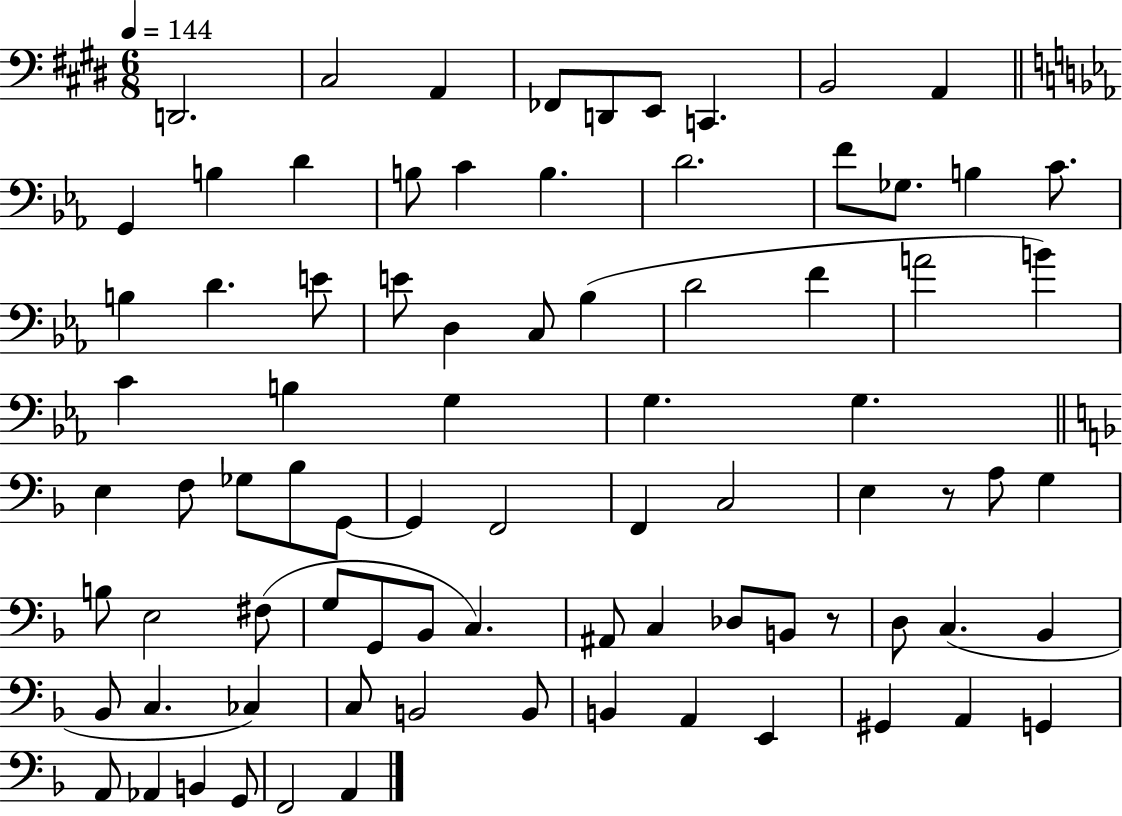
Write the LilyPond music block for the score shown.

{
  \clef bass
  \numericTimeSignature
  \time 6/8
  \key e \major
  \tempo 4 = 144
  d,2. | cis2 a,4 | fes,8 d,8 e,8 c,4. | b,2 a,4 | \break \bar "||" \break \key ees \major g,4 b4 d'4 | b8 c'4 b4. | d'2. | f'8 ges8. b4 c'8. | \break b4 d'4. e'8 | e'8 d4 c8 bes4( | d'2 f'4 | a'2 b'4) | \break c'4 b4 g4 | g4. g4. | \bar "||" \break \key f \major e4 f8 ges8 bes8 g,8~ | g,4 f,2 | f,4 c2 | e4 r8 a8 g4 | \break b8 e2 fis8( | g8 g,8 bes,8 c4.) | ais,8 c4 des8 b,8 r8 | d8 c4.( bes,4 | \break bes,8 c4. ces4) | c8 b,2 b,8 | b,4 a,4 e,4 | gis,4 a,4 g,4 | \break a,8 aes,4 b,4 g,8 | f,2 a,4 | \bar "|."
}